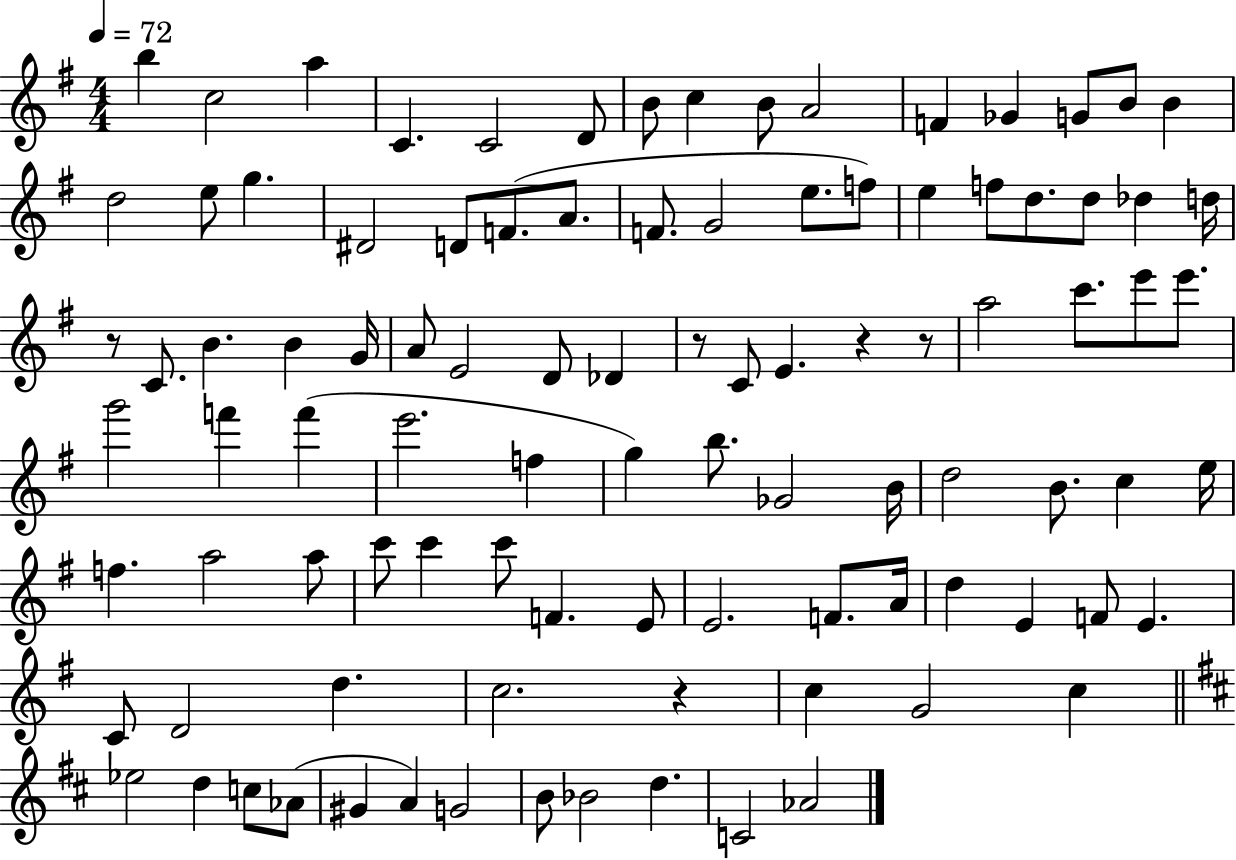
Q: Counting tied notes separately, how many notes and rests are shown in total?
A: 98